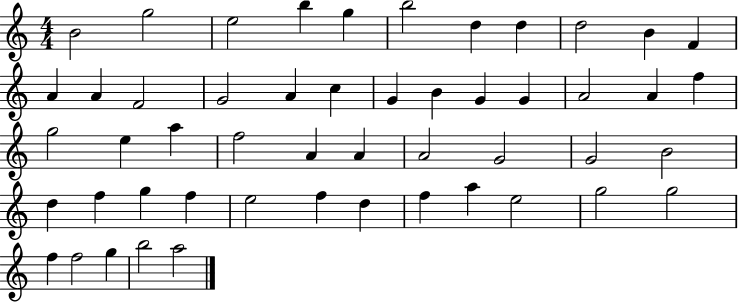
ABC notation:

X:1
T:
M:4/4
L:1/8
K:C
B4 g4 | e4 b2 g2 | b4 d2 d2 | d4 B2 F2 |
A2 A2 F4 | G4 A2 c2 | G2 B2 G2 G2 | A4 A2 f2 |
g4 e2 a2 | f4 A2 A2 | A4 G4 | G4 B4 |
d2 f2 g2 f2 | e4 f2 d2 | f2 a2 e4 | g4 g4 |
f2 f4 g2 | b4 a4 |]